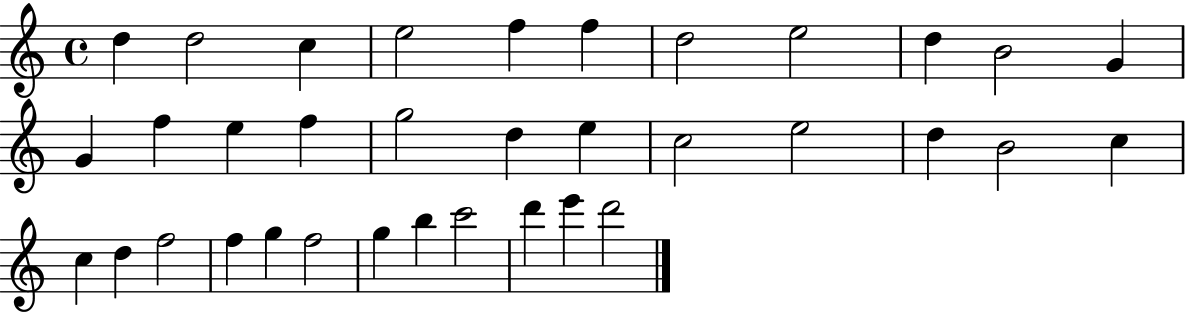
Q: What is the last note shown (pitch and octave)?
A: D6